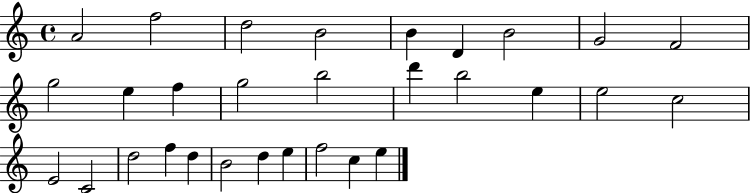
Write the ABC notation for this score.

X:1
T:
M:C
L:1/8
K:C
A4 f4 | d4 B4 | B2 D2 B4 | G4 F4 |
g4 e2 f2 | g4 b4 | d'2 b4 e2 | e4 c4 |
E4 C4 | d4 f2 d2 | B4 d2 e2 | f4 c2 e2 |]